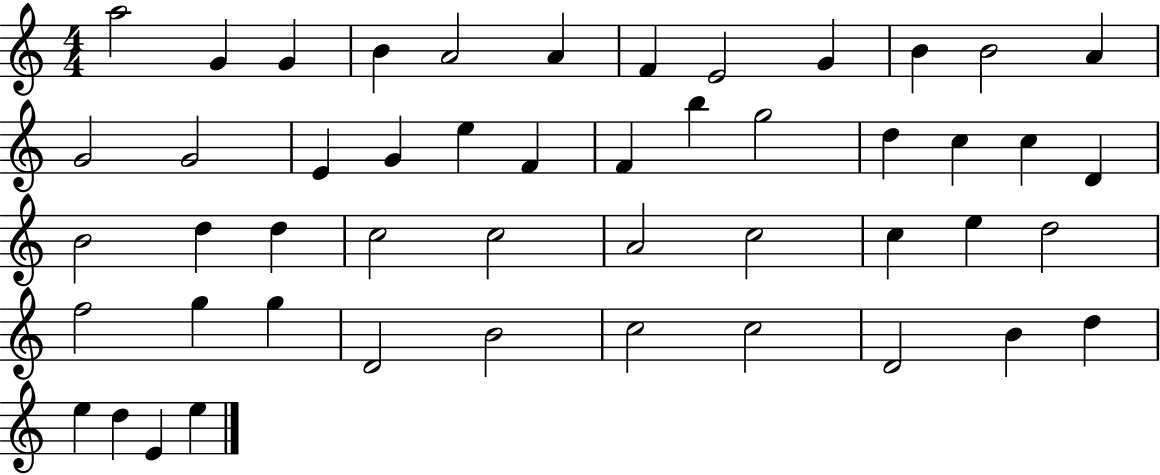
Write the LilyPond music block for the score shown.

{
  \clef treble
  \numericTimeSignature
  \time 4/4
  \key c \major
  a''2 g'4 g'4 | b'4 a'2 a'4 | f'4 e'2 g'4 | b'4 b'2 a'4 | \break g'2 g'2 | e'4 g'4 e''4 f'4 | f'4 b''4 g''2 | d''4 c''4 c''4 d'4 | \break b'2 d''4 d''4 | c''2 c''2 | a'2 c''2 | c''4 e''4 d''2 | \break f''2 g''4 g''4 | d'2 b'2 | c''2 c''2 | d'2 b'4 d''4 | \break e''4 d''4 e'4 e''4 | \bar "|."
}